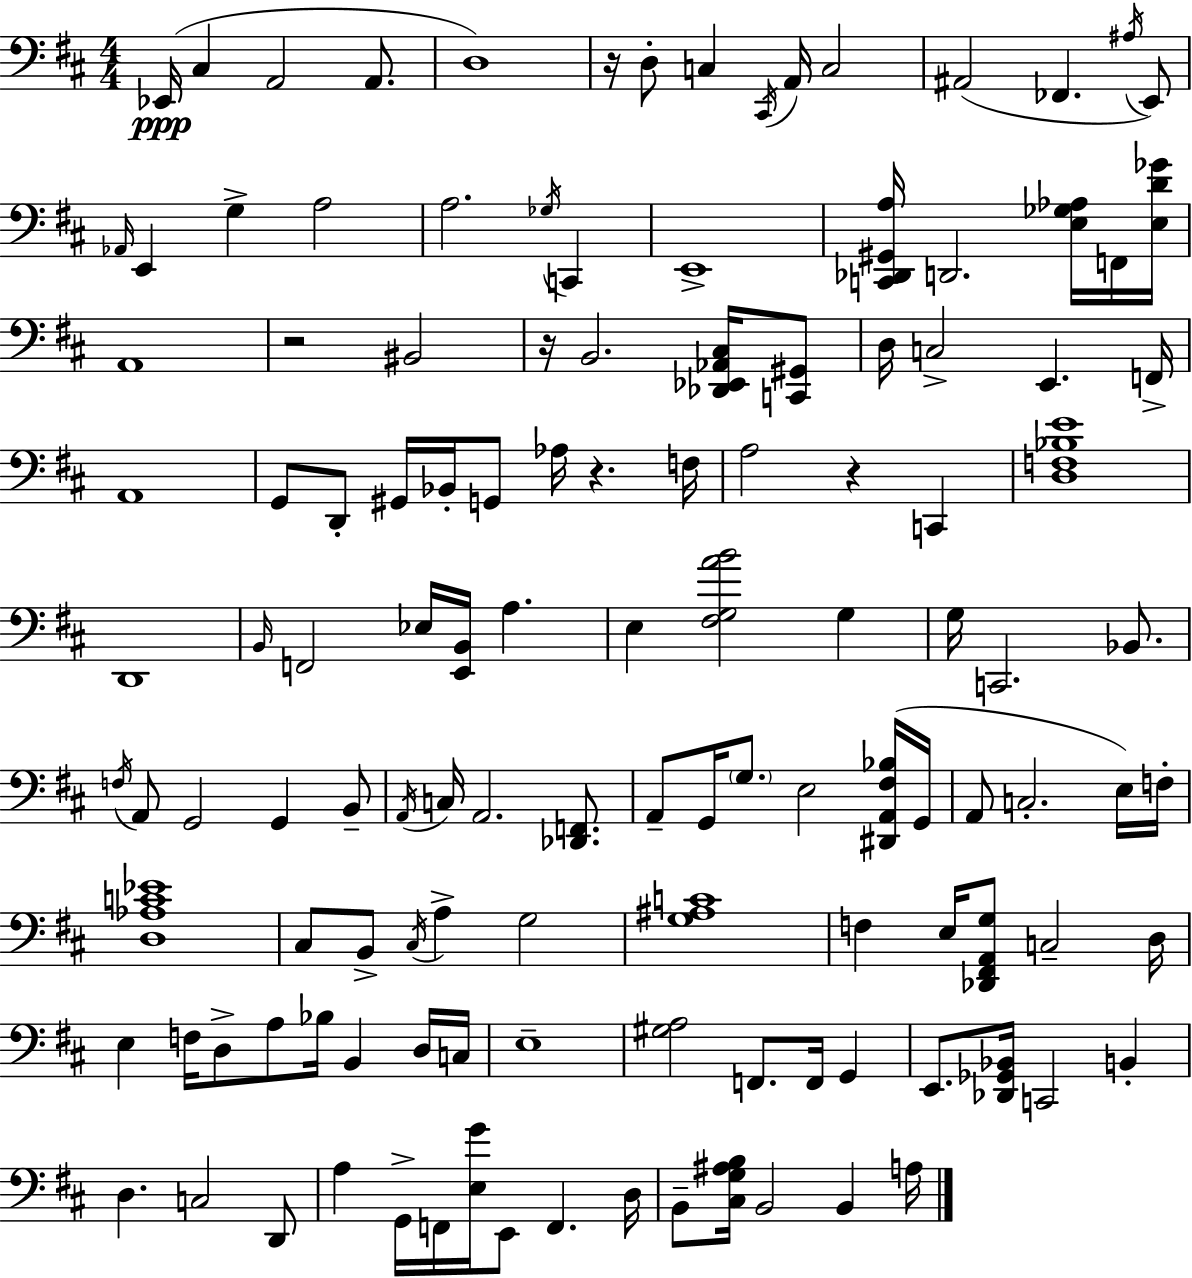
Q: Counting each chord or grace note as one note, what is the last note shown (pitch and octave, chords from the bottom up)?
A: A3